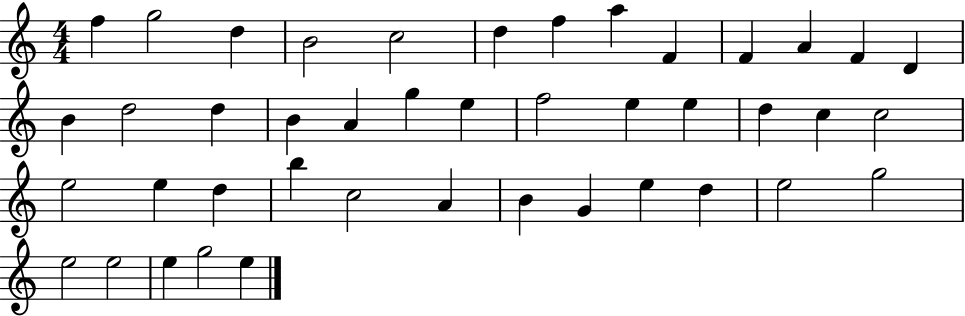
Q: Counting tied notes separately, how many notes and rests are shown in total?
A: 43